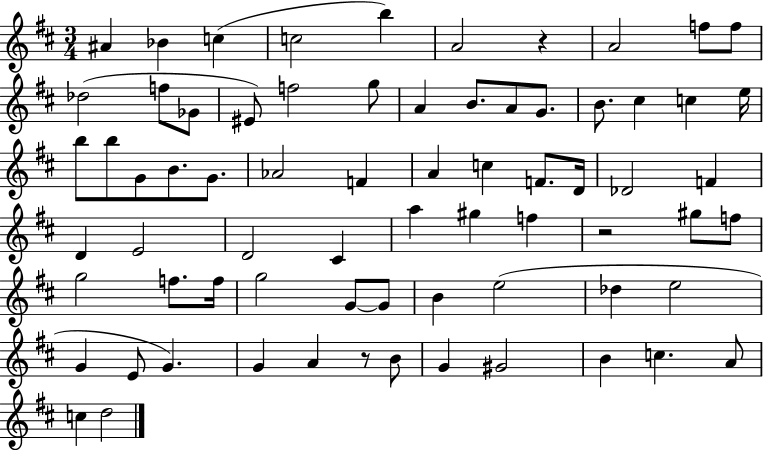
X:1
T:
M:3/4
L:1/8
K:D
^A2 _B2 (=c2 | =c4 b2) | A4 z2 | A4 =f =f |
(_d4 =f _G | ^E) =f4 g | A2 B3/2 A G3/2 | B3/2 c2 =c2 e/2 |
b b G B3/2 G3/2 | _A4 =F2 | A2 =c2 =F3/2 D/2 | _D4 =F2 |
D2 E4 | D4 C2 | a2 ^g2 =f2 | z4 ^g =f |
g4 =f3/2 =f/2 | g4 G- G | B2 (e4 | _d2 e4 |
G2 E G3) | G2 A2 z B | G2 ^G4 | B2 =c3 A |
=c2 d4 |]